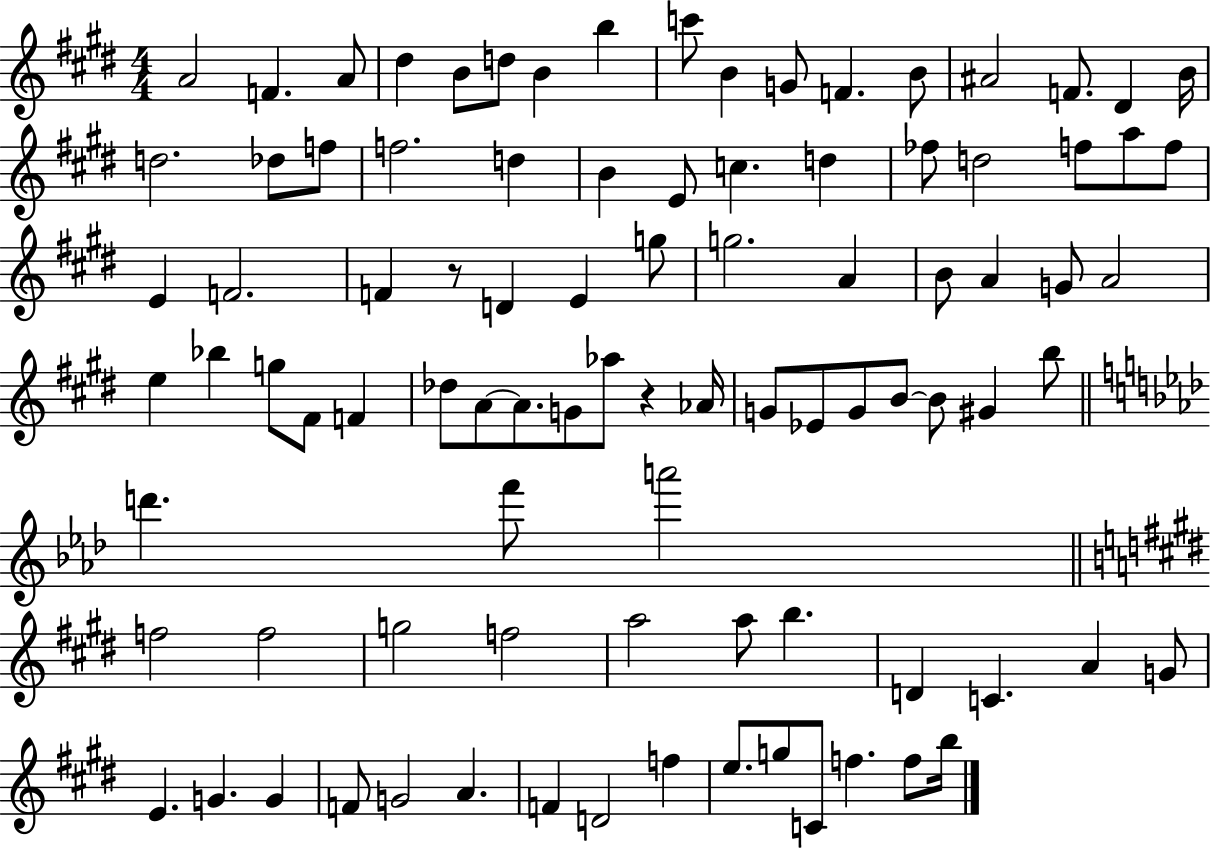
X:1
T:
M:4/4
L:1/8
K:E
A4 =F3 A | d2 B =d B2 b2 | =c' B2 =G =F3 B | ^A4 =F3/2 D2 B/2 |
=d6 _d =f | =f6 =d2 | B2 E =c3 =d2 | _f =d4 =f a =f |
E2 =F6 | =F2 z =D2 E2 =g | =g6 A2 | B A2 =G A4 |
e2 _b2 =g F =F2 | _d A- A3/2 =G _a z2 _A/2 | =G _E =G B- B ^G2 b ||
K:Fm
=d'3 f' =a'4 ||
K:E
=f4 =f4 | =g4 =f4 | a4 a b3 | =D2 =C3 A2 =G |
E3 =G3 =G2 | =F =G4 A3 | =F2 =D4 =f2 | e3/2 =g =C =f3 =f b/2 |]